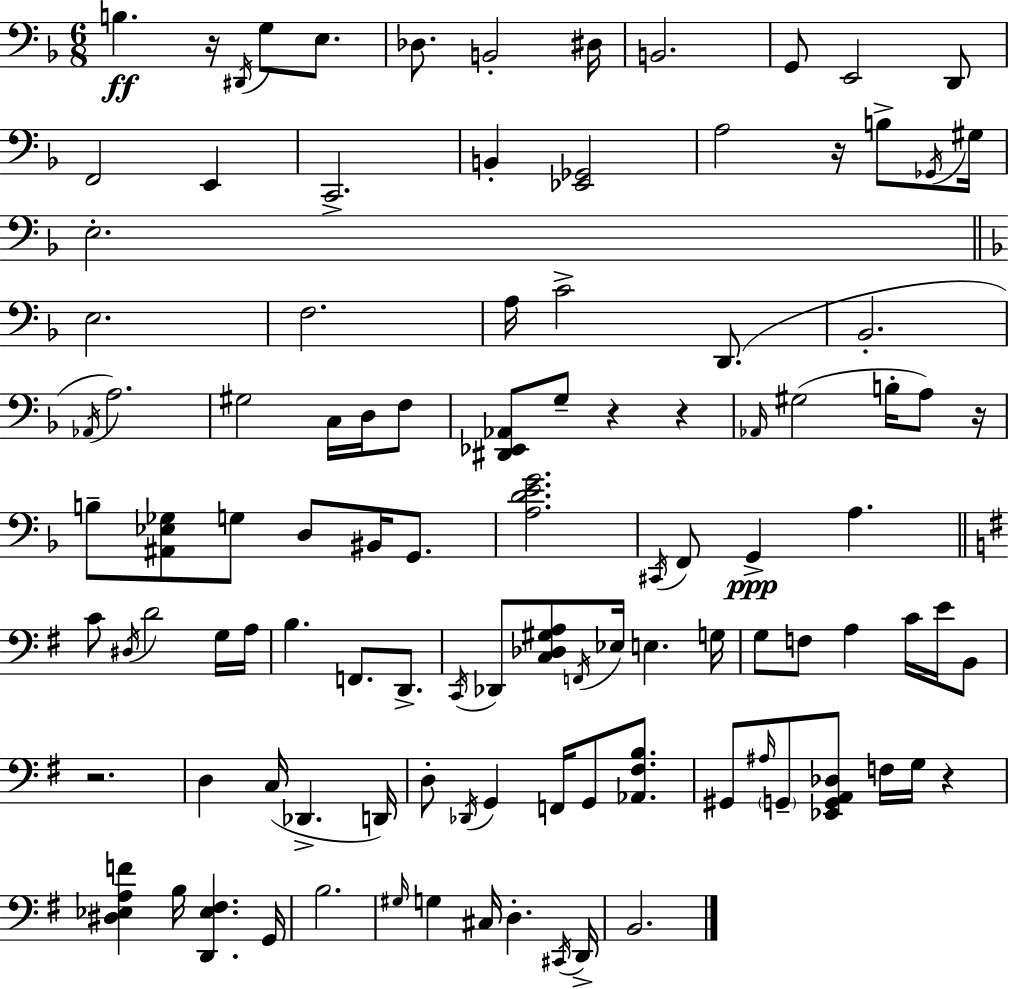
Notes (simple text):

B3/q. R/s {D#2/s} G3/e E3/e. Db3/e. B2/h D#3/s B2/h. G2/e E2/h D2/e F2/h E2/q C2/h. B2/q [Eb2,Gb2]/h A3/h R/s B3/e {Gb2/s} G#3/s E3/h. E3/h. F3/h. A3/s C4/h D2/e. Bb2/h. {Ab2/s} A3/h. G#3/h C3/s D3/s F3/e [D#2,Eb2,Ab2]/e G3/e R/q R/q {Ab2/s} G#3/h B3/s A3/e R/s B3/e [A#2,Eb3,Gb3]/e G3/e D3/e B#2/s G2/e. [A3,D4,E4,G4]/h. {C#2/s} F2/e G2/q A3/q. C4/e {D#3/s} D4/h G3/s A3/s B3/q. F2/e. D2/e. {C2/s} Db2/e [C3,Db3,G#3,A3]/e {F2/s} Eb3/s E3/q. G3/s G3/e F3/e A3/q C4/s E4/s B2/e R/h. D3/q C3/s Db2/q. D2/s D3/e {Db2/s} G2/q F2/s G2/e [Ab2,F#3,B3]/e. G#2/e {A#3/s} G2/e [Eb2,G2,A2,Db3]/e F3/s G3/s R/q [D#3,Eb3,A3,F4]/q B3/s [D2,Eb3,F#3]/q. G2/s B3/h. {G#3/s} G3/q C#3/s D3/q. {C#2/s} D2/s B2/h.